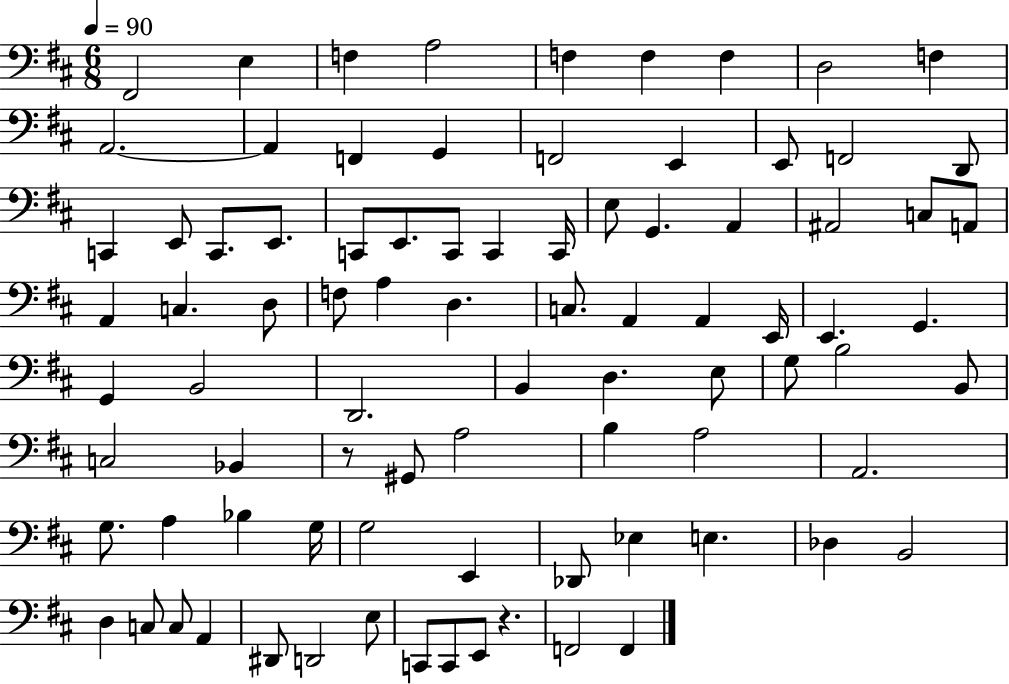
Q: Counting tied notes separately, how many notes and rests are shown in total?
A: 86